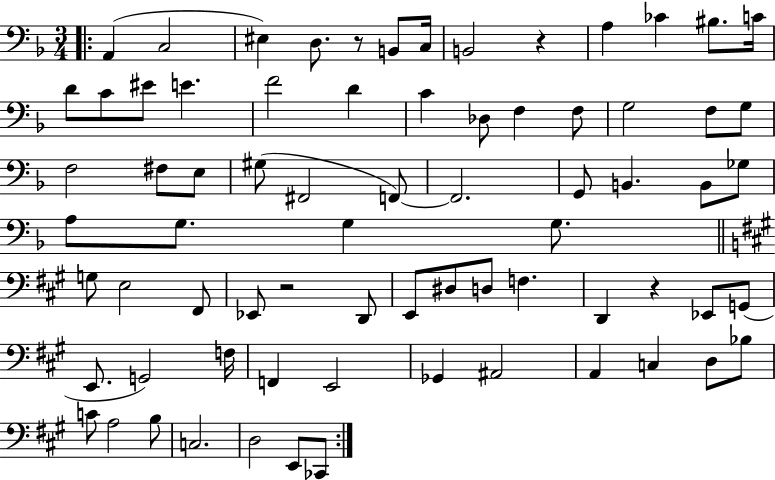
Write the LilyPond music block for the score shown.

{
  \clef bass
  \numericTimeSignature
  \time 3/4
  \key f \major
  \repeat volta 2 { \bar ".|:" a,4( c2 | eis4) d8. r8 b,8 c16 | b,2 r4 | a4 ces'4 bis8. c'16 | \break d'8 c'8 eis'8 e'4. | f'2 d'4 | c'4 des8 f4 f8 | g2 f8 g8 | \break f2 fis8 e8 | gis8( fis,2 f,8~) | f,2. | g,8 b,4. b,8 ges8 | \break a8 g8. g4 g8. | \bar "||" \break \key a \major g8 e2 fis,8 | ees,8 r2 d,8 | e,8 dis8 d8 f4. | d,4 r4 ees,8 g,8( | \break e,8. g,2) f16 | f,4 e,2 | ges,4 ais,2 | a,4 c4 d8 bes8 | \break c'8 a2 b8 | c2. | d2 e,8 ces,8 | }
}